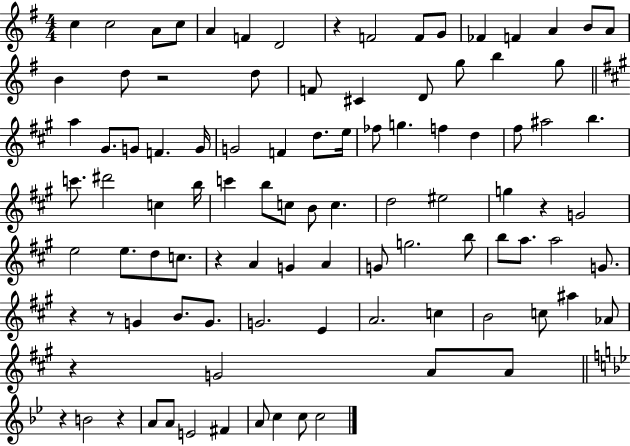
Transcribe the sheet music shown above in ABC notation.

X:1
T:
M:4/4
L:1/8
K:G
c2 c4 A c | A2 =F2 D4 | z2 =F4 =F G | _F2 =F2 A2 B A |
B2 d z4 d | =F ^C2 D g b2 g ||
K:A
a2 G3/2 =G =F3 =G/2 | =G4 =F2 d3/2 e/2 | _f =g3 =f2 d2 | f ^a4 b3 |
=c'3/2 ^d'4 =c2 b/2 | =c'2 b =c B =c3 | d4 ^e4 | =g2 z2 =G4 |
e4 e3/2 d =c3/2 | z2 A2 =G2 A2 | =G =g6 b | b a3/2 a4 =G3/2 |
z2 z =G2 B3/2 =G3/2 | =G6 E2 | A6 =c2 | B4 =c ^a2 _A |
z2 =G4 A A ||
K:Gm
z2 =B4 z2 | A A =E4 ^F2 | A c2 c c4 |]